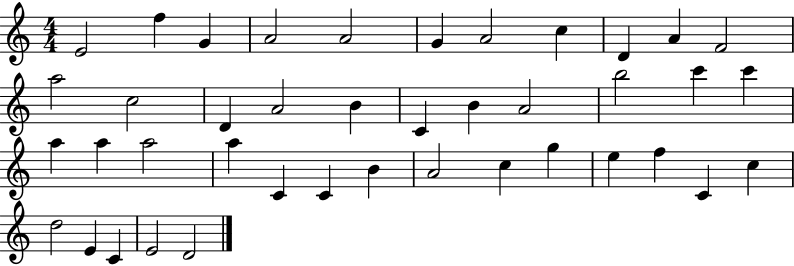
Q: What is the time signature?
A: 4/4